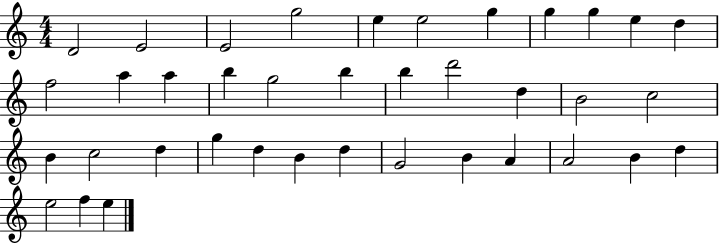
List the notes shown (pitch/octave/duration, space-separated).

D4/h E4/h E4/h G5/h E5/q E5/h G5/q G5/q G5/q E5/q D5/q F5/h A5/q A5/q B5/q G5/h B5/q B5/q D6/h D5/q B4/h C5/h B4/q C5/h D5/q G5/q D5/q B4/q D5/q G4/h B4/q A4/q A4/h B4/q D5/q E5/h F5/q E5/q